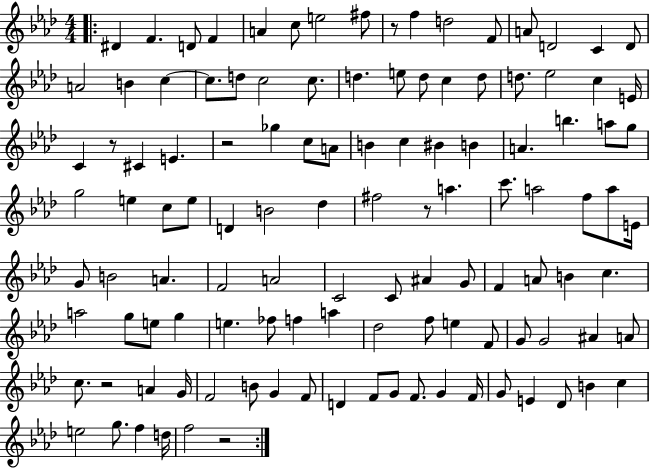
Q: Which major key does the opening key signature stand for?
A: Ab major